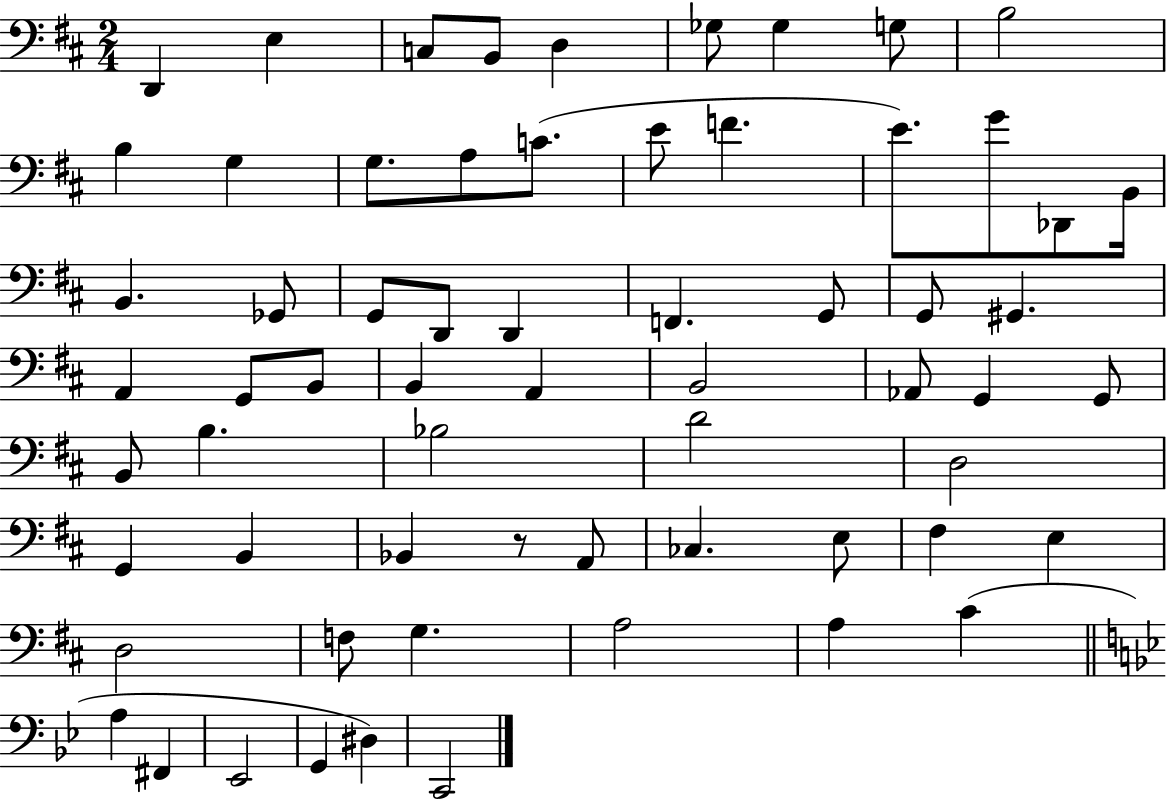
D2/q E3/q C3/e B2/e D3/q Gb3/e Gb3/q G3/e B3/h B3/q G3/q G3/e. A3/e C4/e. E4/e F4/q. E4/e. G4/e Db2/e B2/s B2/q. Gb2/e G2/e D2/e D2/q F2/q. G2/e G2/e G#2/q. A2/q G2/e B2/e B2/q A2/q B2/h Ab2/e G2/q G2/e B2/e B3/q. Bb3/h D4/h D3/h G2/q B2/q Bb2/q R/e A2/e Cb3/q. E3/e F#3/q E3/q D3/h F3/e G3/q. A3/h A3/q C#4/q A3/q F#2/q Eb2/h G2/q D#3/q C2/h